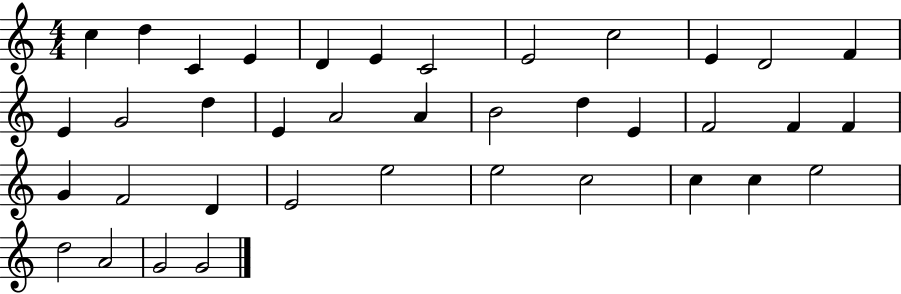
C5/q D5/q C4/q E4/q D4/q E4/q C4/h E4/h C5/h E4/q D4/h F4/q E4/q G4/h D5/q E4/q A4/h A4/q B4/h D5/q E4/q F4/h F4/q F4/q G4/q F4/h D4/q E4/h E5/h E5/h C5/h C5/q C5/q E5/h D5/h A4/h G4/h G4/h